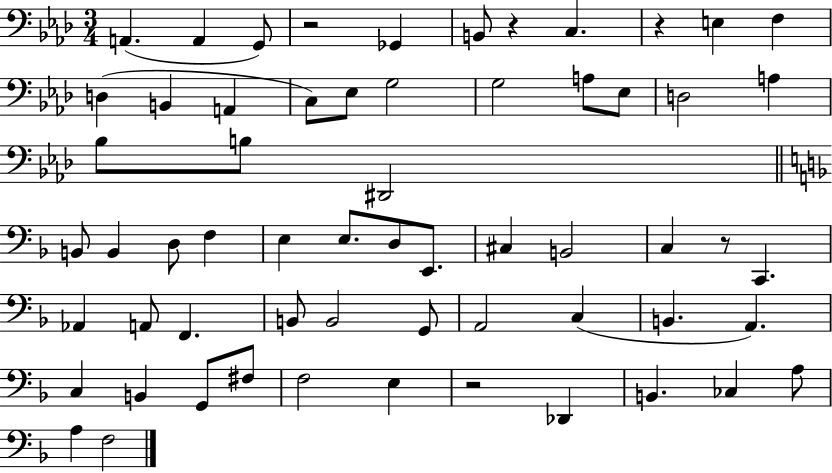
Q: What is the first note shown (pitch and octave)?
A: A2